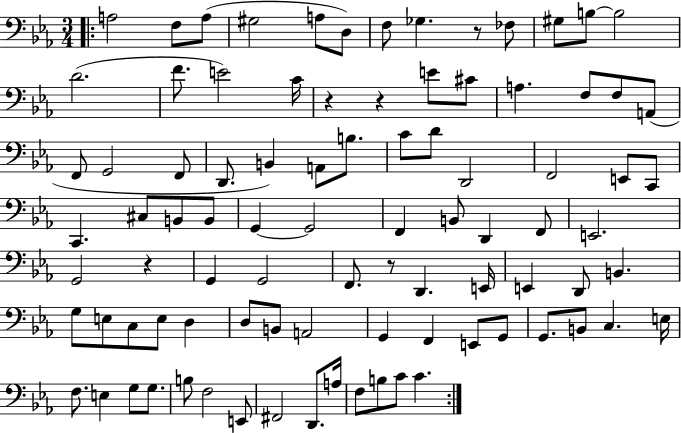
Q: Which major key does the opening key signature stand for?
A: Eb major